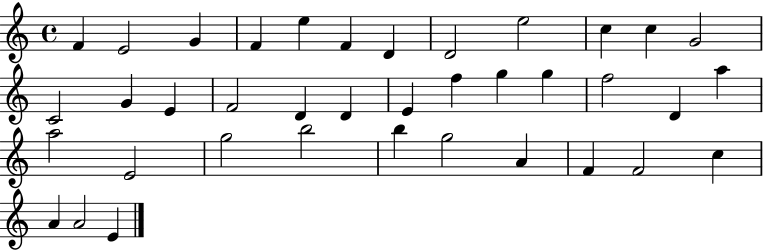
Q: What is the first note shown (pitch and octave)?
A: F4